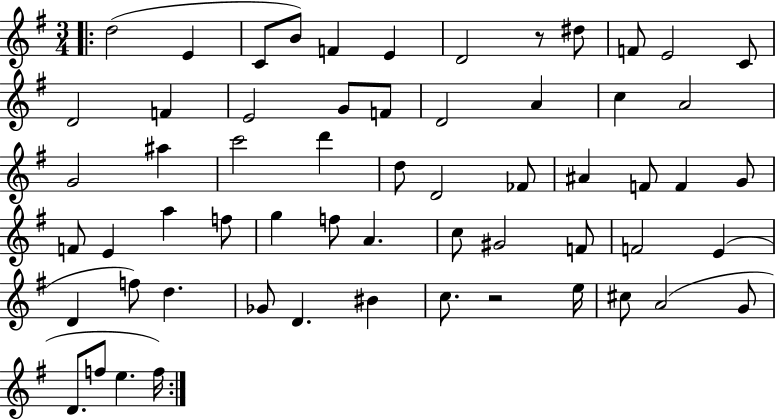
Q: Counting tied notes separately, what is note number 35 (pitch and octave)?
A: F5